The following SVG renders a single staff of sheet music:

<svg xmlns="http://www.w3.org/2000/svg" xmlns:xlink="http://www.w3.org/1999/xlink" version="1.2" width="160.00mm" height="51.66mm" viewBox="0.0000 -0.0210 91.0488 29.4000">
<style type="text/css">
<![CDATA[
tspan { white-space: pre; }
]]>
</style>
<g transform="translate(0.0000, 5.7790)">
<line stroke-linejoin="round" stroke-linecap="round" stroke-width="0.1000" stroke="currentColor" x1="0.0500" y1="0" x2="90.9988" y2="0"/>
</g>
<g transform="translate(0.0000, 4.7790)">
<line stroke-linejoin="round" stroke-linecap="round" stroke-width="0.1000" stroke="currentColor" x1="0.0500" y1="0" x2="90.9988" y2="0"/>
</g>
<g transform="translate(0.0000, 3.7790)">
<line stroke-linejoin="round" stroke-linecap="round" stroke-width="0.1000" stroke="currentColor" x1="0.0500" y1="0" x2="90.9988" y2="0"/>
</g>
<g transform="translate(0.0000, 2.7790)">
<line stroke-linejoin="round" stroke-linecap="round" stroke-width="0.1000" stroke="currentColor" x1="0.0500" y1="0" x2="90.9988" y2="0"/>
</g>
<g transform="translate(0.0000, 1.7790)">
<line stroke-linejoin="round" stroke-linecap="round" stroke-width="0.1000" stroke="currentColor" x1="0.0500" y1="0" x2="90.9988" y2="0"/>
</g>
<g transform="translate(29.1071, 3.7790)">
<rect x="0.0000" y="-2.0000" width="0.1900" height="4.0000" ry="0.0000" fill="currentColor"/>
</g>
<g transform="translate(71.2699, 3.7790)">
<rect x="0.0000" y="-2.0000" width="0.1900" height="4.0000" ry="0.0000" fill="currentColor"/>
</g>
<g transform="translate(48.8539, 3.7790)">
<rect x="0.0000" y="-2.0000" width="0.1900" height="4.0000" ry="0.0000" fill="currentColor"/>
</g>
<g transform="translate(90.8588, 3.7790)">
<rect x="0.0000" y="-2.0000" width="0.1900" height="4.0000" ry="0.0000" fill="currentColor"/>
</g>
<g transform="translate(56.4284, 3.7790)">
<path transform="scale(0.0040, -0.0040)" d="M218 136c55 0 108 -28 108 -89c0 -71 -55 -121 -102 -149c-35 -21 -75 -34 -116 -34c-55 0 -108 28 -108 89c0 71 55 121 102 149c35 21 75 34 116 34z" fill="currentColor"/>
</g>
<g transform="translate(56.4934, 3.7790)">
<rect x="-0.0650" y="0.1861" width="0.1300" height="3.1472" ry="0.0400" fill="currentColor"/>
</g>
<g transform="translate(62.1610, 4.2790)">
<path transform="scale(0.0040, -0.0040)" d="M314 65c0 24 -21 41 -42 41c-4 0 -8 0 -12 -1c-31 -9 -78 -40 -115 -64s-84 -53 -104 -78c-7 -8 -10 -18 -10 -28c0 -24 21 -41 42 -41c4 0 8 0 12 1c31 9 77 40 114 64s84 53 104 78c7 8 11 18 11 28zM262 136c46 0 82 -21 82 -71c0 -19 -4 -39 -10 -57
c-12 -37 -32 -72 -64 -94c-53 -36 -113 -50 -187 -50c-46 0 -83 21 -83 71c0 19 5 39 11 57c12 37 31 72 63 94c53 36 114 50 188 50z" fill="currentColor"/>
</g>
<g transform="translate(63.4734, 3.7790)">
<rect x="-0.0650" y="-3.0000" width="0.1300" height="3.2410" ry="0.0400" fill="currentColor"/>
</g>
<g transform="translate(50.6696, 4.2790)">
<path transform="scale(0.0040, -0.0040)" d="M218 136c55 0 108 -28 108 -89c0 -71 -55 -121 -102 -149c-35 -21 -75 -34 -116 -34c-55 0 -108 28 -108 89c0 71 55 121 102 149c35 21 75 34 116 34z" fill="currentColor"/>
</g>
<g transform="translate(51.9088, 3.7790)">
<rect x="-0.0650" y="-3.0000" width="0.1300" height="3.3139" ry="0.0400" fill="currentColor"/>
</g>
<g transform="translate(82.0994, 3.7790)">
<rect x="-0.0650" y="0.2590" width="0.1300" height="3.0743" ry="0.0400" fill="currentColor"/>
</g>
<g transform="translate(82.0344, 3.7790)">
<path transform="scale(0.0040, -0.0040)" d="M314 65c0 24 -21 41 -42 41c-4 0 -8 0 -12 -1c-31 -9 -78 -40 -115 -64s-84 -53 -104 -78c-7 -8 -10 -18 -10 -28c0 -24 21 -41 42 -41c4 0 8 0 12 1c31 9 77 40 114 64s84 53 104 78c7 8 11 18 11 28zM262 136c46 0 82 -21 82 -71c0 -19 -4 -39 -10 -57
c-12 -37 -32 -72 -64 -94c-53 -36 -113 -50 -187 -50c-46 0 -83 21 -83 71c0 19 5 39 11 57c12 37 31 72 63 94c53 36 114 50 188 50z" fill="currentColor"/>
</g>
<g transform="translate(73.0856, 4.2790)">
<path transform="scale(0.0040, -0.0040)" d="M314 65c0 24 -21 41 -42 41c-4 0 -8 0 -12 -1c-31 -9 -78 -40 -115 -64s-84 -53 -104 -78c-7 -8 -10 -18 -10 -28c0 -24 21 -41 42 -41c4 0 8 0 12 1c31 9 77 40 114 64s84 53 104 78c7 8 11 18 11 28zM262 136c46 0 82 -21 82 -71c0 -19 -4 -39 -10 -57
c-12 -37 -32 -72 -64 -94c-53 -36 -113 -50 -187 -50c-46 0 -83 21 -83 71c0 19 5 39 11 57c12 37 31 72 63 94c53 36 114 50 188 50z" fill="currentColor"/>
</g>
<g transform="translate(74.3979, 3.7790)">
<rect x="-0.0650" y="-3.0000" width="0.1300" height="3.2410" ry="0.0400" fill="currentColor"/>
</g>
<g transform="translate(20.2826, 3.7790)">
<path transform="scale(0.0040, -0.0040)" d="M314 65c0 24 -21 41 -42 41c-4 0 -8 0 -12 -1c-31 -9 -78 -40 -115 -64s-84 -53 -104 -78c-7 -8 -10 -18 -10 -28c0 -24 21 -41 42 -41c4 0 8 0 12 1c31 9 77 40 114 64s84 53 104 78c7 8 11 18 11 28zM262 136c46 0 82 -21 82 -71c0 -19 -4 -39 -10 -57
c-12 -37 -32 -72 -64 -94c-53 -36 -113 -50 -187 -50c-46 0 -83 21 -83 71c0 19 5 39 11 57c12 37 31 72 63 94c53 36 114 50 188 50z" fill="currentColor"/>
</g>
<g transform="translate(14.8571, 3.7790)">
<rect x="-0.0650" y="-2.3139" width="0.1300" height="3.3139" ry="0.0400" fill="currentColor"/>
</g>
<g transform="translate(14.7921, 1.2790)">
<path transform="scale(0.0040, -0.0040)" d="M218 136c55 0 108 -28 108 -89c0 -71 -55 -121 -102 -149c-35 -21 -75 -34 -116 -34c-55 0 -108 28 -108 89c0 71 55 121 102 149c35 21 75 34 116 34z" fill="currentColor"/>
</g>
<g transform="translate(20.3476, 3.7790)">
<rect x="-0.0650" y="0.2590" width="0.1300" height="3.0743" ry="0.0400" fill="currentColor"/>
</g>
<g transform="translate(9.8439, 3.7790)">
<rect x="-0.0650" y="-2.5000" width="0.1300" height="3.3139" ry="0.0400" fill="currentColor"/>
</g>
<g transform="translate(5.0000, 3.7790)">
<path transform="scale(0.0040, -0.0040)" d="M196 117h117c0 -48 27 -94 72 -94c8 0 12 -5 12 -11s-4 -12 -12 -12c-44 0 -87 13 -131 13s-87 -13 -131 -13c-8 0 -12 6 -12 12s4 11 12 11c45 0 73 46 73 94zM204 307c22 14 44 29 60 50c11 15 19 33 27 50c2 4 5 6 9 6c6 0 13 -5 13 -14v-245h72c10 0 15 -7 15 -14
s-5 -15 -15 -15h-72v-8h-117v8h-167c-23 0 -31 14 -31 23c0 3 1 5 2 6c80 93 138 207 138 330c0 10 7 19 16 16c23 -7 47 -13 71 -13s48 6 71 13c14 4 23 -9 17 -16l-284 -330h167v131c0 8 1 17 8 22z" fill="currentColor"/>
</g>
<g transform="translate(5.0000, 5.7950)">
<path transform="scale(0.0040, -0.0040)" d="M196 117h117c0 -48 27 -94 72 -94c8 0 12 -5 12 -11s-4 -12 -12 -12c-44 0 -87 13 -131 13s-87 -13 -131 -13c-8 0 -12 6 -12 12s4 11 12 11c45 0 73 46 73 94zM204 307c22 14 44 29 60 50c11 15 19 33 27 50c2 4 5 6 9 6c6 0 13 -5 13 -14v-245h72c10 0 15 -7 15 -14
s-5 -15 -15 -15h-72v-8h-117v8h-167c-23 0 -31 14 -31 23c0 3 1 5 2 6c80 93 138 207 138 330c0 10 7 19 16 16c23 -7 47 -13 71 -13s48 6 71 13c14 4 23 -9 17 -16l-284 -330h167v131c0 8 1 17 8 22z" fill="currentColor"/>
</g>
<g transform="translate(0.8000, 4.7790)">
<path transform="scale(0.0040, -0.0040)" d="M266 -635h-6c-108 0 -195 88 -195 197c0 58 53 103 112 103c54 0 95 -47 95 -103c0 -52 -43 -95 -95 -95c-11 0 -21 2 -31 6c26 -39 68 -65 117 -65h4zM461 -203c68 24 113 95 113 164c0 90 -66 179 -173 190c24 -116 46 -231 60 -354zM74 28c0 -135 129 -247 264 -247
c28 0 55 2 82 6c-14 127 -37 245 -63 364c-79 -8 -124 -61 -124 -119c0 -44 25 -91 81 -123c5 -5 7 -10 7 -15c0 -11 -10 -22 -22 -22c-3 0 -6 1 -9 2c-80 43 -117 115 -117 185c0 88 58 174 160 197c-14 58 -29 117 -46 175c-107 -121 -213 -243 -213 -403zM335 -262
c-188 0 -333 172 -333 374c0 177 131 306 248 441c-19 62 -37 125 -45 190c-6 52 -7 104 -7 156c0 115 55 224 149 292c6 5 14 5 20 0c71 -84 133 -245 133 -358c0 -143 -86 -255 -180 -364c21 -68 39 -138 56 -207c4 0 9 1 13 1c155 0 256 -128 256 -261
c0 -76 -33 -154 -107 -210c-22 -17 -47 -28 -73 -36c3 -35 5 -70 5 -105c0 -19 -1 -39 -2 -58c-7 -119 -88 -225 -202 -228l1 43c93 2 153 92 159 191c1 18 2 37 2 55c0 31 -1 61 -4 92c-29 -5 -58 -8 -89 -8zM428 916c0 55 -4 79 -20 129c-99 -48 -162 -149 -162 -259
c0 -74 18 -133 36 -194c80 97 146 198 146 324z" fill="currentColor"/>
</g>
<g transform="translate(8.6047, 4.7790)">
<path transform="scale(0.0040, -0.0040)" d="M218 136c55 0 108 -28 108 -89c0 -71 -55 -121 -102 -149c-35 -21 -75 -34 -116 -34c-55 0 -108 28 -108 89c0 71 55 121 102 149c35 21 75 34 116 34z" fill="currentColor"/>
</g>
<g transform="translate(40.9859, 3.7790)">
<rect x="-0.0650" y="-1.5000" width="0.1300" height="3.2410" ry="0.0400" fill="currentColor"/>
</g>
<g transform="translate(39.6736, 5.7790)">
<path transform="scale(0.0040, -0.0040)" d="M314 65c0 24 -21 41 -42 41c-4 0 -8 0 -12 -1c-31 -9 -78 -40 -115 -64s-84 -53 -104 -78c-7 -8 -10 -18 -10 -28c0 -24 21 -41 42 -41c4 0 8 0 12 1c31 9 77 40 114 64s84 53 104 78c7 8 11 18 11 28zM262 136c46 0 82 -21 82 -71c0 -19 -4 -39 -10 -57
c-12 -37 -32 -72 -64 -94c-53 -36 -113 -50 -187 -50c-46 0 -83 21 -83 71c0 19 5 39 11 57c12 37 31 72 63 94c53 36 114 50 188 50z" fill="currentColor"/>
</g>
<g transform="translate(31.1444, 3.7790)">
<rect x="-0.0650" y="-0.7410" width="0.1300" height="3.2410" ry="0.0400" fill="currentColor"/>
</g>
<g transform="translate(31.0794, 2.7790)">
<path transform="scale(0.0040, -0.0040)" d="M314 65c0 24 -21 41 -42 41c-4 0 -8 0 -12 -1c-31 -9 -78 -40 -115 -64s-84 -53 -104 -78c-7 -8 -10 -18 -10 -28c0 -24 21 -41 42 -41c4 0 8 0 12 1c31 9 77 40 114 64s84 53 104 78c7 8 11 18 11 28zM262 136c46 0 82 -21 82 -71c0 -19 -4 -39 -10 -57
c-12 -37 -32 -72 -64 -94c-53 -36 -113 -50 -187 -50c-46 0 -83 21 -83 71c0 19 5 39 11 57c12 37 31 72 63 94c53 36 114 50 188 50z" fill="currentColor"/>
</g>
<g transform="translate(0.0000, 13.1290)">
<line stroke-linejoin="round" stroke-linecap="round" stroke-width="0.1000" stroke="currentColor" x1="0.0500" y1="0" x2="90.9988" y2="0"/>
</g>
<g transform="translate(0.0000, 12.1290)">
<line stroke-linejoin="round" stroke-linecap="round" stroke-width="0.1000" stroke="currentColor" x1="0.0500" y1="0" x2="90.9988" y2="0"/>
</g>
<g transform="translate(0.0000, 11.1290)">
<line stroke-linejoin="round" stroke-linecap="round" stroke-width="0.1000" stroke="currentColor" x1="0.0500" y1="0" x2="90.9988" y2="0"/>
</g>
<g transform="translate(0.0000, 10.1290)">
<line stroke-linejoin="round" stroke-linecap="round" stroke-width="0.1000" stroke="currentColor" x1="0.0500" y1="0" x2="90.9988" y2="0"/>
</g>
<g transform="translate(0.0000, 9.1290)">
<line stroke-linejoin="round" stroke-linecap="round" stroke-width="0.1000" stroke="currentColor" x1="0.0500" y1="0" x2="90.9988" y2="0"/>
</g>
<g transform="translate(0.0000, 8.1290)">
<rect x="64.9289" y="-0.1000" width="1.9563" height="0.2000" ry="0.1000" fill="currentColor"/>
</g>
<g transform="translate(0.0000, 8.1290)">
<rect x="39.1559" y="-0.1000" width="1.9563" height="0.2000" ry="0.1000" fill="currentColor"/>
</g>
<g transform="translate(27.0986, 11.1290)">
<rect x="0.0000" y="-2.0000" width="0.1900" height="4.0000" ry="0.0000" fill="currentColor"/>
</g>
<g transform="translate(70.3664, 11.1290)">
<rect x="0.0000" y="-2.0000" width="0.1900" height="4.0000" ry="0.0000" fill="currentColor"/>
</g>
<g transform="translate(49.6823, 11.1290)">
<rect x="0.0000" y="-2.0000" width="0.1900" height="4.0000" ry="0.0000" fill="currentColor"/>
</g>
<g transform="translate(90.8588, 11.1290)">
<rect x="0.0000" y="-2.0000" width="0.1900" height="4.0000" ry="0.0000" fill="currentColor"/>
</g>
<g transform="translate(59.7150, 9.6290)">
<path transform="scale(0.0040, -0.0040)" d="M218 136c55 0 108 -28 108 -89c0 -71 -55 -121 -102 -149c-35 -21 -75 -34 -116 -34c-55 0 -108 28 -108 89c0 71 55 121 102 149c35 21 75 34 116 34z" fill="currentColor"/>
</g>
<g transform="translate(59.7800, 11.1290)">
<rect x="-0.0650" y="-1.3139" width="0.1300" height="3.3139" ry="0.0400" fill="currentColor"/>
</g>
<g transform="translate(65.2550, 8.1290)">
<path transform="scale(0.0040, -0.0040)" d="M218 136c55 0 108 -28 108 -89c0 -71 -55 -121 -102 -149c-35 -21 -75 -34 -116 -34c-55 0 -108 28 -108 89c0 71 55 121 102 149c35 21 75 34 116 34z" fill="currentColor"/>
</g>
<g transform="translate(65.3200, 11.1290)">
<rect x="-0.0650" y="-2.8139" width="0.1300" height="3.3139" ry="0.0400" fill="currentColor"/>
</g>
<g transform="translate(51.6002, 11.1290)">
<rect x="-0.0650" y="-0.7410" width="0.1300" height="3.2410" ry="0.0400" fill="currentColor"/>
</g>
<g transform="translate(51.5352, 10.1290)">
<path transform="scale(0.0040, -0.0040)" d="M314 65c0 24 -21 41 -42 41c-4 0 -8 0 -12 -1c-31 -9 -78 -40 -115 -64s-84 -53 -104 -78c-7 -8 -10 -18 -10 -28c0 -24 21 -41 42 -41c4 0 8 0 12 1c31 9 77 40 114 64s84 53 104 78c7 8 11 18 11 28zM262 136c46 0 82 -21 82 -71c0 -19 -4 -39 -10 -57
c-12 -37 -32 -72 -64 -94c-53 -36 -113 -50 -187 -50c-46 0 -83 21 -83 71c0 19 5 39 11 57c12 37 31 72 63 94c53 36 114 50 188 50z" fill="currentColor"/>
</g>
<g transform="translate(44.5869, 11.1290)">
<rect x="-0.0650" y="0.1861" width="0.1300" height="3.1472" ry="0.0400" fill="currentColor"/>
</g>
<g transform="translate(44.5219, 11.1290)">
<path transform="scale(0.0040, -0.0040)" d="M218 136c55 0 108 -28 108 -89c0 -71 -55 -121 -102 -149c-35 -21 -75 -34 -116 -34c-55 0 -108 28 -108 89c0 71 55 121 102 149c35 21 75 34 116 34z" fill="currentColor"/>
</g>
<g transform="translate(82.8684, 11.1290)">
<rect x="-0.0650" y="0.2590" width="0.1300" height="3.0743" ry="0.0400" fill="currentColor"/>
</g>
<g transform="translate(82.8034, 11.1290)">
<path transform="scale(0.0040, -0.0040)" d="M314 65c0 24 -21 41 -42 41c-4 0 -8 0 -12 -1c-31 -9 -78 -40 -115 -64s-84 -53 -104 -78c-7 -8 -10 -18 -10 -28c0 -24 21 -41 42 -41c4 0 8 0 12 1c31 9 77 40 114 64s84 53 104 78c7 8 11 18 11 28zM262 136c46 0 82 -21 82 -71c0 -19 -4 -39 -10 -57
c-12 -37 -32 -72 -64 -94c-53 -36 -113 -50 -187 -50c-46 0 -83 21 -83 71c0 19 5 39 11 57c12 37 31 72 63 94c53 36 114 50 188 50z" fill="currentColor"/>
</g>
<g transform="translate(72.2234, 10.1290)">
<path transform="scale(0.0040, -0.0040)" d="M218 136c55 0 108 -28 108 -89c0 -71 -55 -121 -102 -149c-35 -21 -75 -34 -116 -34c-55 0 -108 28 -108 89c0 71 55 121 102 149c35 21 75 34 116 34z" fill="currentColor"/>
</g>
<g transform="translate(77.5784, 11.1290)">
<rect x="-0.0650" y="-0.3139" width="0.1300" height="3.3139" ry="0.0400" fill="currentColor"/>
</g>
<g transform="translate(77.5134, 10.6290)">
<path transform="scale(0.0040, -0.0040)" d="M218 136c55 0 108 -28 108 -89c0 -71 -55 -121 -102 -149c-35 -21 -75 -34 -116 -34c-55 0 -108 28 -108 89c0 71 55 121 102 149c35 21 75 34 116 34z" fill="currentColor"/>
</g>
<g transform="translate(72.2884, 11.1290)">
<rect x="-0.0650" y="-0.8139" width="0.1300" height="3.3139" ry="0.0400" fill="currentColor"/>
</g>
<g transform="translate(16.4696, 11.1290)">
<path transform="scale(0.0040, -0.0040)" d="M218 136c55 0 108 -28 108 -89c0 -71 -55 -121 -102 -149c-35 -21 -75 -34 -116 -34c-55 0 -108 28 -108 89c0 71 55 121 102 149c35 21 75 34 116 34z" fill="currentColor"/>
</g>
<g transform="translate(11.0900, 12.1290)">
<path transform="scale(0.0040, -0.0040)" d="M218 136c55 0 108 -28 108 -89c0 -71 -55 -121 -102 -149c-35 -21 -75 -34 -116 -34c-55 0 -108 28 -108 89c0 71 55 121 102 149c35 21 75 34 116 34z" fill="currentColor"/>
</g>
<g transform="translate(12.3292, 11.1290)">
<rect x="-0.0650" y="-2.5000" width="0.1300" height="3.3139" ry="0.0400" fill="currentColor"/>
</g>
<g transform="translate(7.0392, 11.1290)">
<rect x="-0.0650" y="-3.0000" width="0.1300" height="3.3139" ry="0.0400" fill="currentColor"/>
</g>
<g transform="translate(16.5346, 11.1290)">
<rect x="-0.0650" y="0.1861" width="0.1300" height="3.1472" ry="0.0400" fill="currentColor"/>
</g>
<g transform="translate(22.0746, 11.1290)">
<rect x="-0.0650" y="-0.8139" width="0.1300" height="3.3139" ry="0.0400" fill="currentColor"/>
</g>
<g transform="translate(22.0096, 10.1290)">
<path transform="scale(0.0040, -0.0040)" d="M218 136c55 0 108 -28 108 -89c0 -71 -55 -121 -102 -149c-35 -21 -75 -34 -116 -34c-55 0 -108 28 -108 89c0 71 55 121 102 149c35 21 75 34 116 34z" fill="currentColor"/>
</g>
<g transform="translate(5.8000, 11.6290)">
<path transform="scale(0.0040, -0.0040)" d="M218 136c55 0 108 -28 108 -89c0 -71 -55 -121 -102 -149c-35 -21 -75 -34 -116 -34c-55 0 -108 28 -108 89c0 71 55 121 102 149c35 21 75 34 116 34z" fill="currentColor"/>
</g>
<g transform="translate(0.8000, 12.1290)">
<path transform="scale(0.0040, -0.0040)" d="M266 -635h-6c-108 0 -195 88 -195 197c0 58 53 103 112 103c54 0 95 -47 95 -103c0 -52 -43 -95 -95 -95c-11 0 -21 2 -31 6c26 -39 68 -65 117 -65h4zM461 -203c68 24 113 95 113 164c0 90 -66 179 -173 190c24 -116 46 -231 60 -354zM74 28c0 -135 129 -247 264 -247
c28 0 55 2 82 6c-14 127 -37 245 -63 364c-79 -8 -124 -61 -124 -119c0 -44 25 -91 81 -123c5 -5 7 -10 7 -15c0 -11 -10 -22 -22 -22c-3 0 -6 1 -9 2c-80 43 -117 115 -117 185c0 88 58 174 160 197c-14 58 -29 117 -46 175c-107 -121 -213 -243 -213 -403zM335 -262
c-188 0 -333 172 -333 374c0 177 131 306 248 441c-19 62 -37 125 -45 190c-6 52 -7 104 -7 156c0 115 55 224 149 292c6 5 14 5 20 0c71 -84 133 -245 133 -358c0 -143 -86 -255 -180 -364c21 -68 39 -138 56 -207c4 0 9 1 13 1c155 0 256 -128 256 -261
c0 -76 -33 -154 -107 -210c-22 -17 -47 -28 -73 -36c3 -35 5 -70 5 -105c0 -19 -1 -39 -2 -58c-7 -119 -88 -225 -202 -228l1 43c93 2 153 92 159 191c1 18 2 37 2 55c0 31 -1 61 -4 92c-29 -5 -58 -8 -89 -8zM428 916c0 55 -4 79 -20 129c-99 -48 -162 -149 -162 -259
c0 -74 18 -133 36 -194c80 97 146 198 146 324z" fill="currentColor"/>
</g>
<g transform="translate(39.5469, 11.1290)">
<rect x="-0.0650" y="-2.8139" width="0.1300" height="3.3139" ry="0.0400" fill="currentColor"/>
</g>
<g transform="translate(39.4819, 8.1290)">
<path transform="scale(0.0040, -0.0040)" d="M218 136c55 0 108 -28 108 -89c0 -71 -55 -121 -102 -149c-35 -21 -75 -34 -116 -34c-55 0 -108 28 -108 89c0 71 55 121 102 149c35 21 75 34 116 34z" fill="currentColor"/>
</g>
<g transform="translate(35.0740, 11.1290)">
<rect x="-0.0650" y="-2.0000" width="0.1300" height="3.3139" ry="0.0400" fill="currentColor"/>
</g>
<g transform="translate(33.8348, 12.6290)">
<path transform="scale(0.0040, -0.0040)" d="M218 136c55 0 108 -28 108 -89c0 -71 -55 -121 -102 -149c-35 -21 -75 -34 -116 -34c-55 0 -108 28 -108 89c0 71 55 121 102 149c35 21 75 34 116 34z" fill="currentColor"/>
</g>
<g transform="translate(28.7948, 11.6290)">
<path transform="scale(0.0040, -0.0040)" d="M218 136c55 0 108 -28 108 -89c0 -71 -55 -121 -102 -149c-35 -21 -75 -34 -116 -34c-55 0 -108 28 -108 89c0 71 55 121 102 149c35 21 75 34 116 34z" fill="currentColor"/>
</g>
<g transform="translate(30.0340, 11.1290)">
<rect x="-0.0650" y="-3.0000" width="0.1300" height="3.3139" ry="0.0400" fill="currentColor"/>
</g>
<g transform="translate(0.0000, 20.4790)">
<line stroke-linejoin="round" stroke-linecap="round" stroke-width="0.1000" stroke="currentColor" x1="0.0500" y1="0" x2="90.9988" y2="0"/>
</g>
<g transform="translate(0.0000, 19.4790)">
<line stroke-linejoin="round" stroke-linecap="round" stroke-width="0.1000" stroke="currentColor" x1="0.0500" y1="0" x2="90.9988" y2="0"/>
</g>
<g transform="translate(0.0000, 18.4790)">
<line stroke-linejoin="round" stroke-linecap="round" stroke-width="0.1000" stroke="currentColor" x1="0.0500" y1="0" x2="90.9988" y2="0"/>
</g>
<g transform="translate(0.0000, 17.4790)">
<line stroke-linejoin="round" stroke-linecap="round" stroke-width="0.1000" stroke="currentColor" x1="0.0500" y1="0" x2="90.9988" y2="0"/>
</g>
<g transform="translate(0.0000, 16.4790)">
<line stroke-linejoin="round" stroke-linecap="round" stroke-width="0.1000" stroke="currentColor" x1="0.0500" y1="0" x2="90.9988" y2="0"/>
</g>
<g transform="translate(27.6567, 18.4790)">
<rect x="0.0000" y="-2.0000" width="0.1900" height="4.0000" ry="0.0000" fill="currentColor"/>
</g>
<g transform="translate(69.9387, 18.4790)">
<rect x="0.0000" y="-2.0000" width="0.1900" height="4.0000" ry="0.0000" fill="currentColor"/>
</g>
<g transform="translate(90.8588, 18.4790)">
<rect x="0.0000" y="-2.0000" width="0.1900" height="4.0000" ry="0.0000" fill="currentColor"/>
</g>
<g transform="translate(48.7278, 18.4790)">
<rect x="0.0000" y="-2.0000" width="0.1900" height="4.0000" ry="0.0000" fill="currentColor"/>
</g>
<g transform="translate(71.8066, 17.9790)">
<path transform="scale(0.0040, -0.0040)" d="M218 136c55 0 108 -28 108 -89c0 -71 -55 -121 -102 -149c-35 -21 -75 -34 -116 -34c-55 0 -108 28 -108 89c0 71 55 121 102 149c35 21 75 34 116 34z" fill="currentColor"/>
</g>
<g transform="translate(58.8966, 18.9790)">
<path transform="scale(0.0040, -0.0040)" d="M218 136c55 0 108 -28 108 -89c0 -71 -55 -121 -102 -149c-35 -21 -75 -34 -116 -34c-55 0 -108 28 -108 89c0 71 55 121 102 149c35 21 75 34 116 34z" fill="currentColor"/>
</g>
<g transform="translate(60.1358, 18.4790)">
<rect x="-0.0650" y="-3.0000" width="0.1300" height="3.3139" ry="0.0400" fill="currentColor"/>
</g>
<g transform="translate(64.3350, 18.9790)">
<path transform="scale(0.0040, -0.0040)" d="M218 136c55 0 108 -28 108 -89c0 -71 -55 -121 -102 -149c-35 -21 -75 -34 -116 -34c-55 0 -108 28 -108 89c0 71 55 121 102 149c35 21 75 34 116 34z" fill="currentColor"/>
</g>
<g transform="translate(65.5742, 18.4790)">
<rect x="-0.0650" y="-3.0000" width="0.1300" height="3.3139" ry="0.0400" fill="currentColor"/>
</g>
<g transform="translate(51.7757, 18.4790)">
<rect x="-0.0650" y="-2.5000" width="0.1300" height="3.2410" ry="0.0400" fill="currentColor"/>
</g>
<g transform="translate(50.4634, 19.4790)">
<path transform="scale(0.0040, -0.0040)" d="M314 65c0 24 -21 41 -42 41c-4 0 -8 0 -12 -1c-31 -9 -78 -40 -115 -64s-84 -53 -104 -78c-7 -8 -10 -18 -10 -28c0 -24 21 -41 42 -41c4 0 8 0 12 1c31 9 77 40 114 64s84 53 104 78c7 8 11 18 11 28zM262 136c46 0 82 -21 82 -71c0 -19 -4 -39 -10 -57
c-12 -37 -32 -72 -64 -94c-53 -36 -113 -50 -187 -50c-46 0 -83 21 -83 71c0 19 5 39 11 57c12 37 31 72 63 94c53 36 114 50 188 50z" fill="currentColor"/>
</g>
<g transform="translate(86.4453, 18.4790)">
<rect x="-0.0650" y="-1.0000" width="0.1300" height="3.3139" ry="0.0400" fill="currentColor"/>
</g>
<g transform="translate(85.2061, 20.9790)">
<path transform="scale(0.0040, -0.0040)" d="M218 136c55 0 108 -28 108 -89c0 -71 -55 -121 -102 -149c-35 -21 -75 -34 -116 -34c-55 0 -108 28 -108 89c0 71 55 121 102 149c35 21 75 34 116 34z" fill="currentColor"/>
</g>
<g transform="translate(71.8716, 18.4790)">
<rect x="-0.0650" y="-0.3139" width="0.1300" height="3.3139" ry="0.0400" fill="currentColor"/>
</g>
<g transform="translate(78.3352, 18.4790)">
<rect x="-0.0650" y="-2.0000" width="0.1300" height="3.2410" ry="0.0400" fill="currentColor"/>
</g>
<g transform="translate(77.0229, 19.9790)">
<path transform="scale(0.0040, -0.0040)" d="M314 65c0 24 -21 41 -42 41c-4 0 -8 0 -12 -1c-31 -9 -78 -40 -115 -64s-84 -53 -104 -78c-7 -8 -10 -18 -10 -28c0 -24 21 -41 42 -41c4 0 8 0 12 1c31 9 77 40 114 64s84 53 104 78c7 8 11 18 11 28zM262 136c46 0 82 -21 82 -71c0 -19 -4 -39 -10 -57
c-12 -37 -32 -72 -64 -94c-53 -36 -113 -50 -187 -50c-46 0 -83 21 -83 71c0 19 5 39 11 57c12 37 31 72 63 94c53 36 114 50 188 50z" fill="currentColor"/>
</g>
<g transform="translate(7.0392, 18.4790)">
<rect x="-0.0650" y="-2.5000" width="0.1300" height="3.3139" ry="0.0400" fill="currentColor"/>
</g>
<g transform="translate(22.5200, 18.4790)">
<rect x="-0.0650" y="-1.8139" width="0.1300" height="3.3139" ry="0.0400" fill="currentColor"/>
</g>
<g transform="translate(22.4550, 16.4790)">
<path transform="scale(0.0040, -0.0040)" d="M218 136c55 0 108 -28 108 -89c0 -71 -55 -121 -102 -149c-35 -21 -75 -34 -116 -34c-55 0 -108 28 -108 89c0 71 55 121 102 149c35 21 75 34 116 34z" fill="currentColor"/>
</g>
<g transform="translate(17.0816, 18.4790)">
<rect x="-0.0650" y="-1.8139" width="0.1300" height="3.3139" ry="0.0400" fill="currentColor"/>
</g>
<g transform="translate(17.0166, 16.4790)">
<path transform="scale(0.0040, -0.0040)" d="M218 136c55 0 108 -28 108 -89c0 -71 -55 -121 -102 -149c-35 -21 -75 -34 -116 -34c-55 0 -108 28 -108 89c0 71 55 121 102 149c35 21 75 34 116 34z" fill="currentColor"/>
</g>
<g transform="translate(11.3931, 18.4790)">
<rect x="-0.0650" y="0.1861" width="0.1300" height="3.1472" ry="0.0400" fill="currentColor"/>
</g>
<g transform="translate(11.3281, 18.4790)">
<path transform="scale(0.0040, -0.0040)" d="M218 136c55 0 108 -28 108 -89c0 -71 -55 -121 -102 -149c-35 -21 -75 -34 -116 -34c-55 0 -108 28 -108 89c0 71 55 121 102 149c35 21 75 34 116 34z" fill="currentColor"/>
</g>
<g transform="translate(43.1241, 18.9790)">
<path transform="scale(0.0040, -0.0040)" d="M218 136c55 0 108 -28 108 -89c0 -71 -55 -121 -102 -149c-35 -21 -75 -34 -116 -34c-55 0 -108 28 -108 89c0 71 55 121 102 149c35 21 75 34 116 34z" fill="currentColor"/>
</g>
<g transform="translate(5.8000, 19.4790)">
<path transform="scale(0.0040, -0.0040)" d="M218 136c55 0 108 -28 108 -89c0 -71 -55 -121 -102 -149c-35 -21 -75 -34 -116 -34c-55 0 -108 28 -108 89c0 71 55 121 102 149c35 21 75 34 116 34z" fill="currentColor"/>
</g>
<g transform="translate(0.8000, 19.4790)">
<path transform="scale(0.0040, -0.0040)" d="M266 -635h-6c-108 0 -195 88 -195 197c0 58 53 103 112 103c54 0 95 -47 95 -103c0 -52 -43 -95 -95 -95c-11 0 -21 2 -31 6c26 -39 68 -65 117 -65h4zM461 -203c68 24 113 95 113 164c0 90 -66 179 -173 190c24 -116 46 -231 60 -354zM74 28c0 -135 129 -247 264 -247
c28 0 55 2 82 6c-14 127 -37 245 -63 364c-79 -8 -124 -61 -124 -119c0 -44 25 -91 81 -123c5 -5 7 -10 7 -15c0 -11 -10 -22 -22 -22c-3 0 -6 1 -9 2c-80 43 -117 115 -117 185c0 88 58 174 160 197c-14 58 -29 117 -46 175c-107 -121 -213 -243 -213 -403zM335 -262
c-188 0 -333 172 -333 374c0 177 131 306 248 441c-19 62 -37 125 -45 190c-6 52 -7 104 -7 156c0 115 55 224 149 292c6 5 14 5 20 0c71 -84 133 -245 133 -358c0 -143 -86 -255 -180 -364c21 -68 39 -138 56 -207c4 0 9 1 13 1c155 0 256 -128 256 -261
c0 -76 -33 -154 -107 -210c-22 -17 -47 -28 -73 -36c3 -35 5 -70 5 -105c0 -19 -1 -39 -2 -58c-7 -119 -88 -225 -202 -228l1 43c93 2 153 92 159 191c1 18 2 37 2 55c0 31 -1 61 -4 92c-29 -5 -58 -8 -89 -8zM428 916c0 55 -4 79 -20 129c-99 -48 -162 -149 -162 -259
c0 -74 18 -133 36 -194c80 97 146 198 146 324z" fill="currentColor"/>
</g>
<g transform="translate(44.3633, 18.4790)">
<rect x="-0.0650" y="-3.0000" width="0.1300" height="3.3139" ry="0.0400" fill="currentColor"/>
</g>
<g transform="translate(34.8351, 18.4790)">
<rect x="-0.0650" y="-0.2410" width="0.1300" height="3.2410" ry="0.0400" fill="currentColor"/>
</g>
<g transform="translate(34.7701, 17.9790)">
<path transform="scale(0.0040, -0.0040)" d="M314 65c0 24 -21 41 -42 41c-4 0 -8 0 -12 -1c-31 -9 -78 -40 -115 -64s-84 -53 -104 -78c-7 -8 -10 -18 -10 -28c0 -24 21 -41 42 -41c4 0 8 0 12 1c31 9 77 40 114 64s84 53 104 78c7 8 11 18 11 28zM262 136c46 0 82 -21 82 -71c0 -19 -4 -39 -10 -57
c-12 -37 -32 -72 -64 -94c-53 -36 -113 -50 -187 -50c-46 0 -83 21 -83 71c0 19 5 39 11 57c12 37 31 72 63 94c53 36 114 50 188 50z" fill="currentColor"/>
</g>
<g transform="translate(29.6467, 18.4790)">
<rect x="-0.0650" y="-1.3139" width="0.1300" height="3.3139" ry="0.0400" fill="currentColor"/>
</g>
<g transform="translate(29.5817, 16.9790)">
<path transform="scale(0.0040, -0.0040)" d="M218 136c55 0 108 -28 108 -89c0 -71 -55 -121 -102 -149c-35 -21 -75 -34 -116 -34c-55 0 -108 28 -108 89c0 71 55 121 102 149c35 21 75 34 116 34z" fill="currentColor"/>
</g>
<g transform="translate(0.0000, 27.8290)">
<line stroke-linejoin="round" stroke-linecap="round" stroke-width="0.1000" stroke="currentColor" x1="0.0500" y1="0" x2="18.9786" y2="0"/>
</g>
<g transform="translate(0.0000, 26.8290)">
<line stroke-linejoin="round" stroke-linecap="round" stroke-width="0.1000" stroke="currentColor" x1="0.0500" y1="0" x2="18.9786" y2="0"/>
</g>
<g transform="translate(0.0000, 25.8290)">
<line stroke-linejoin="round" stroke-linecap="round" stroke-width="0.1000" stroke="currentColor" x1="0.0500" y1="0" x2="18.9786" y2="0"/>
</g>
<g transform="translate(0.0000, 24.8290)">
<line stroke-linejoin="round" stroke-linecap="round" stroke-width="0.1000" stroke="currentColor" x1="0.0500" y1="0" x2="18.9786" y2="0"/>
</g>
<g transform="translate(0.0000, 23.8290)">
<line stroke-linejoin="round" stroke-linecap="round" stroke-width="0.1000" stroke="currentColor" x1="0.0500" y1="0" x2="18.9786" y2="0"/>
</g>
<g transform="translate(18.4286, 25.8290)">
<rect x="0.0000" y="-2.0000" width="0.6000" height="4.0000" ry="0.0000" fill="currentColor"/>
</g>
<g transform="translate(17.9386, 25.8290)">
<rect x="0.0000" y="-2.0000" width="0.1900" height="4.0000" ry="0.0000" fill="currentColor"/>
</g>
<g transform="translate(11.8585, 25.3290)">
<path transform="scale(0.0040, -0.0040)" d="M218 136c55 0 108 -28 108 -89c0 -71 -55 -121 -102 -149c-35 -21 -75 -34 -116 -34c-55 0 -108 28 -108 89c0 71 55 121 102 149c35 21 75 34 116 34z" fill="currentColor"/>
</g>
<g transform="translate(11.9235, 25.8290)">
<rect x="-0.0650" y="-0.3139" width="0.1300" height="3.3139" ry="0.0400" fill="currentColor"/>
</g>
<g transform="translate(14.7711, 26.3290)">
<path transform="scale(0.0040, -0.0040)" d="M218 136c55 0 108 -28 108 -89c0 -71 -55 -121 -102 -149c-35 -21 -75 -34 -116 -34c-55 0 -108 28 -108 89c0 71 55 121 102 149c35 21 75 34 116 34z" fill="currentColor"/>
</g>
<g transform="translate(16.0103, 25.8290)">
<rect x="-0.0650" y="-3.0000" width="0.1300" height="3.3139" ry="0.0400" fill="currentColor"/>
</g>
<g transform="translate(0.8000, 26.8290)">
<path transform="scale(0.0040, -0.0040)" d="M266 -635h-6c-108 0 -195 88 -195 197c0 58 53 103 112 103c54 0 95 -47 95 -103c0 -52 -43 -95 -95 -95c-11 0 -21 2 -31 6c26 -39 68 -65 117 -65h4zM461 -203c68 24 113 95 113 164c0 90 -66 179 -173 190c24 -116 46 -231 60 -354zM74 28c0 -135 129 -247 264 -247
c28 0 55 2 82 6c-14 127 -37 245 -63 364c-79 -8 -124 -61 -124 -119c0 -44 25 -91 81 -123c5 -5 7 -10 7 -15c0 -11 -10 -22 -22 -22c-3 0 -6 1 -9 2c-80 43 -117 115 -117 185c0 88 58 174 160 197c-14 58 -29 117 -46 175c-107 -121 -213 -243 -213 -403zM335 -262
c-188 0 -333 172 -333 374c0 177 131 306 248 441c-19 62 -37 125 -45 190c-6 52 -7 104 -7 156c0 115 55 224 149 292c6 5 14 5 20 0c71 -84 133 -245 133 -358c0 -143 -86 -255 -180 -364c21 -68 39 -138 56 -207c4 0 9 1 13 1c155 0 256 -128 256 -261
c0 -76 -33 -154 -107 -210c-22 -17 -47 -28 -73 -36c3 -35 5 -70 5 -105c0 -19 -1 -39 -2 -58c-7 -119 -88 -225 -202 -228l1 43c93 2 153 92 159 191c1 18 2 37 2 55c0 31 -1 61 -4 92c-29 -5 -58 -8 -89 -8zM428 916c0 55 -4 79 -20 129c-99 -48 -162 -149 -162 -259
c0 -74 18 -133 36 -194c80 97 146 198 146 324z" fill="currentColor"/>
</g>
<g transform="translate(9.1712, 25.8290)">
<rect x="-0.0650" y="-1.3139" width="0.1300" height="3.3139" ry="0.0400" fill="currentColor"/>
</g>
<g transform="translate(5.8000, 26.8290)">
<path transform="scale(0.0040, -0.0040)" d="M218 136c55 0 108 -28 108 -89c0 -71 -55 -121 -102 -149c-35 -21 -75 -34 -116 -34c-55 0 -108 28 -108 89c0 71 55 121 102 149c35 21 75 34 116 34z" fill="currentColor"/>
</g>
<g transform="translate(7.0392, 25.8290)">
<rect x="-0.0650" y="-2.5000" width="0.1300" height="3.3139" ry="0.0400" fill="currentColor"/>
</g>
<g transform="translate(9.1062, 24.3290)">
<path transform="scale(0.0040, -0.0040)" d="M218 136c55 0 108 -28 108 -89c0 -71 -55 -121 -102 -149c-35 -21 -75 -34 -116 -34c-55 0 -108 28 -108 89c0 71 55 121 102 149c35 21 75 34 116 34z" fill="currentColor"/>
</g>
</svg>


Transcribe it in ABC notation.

X:1
T:
M:4/4
L:1/8
K:C
G2 g2 B4 | d4 E4 | A2 B2 A4 | A4 B4 |
A2 G2 B2 d2 | A2 F2 a2 B2 | d4 e2 a2 | d2 c2 B4 |
G2 B2 f2 f2 | e2 c4 A2 | G4 A2 A2 | c2 F4 D2 |
G2 e2 c2 A2 |]